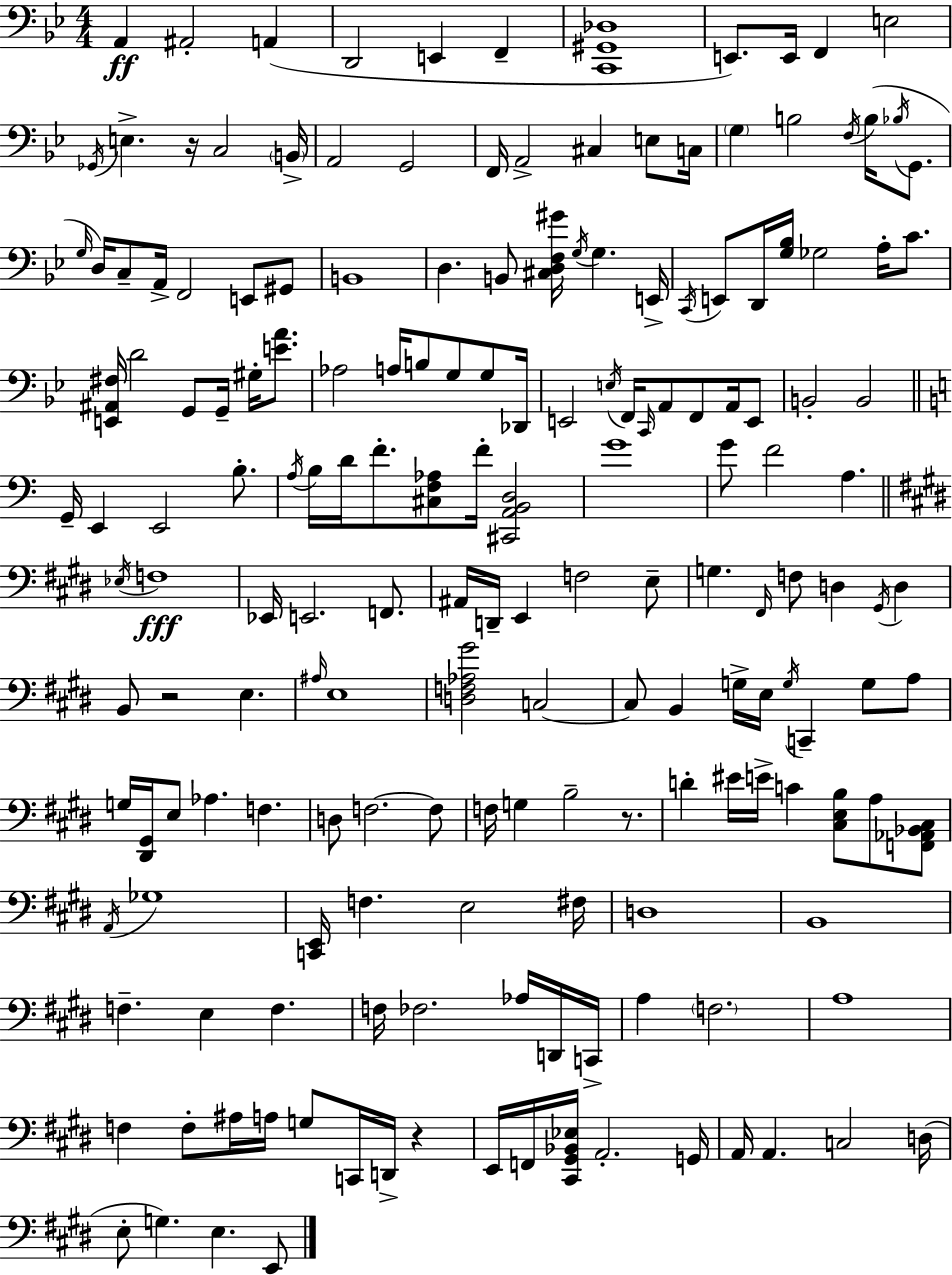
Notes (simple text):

A2/q A#2/h A2/q D2/h E2/q F2/q [C2,G#2,Db3]/w E2/e. E2/s F2/q E3/h {Gb2/s} E3/q. R/s C3/h B2/s A2/h G2/h F2/s A2/h C#3/q E3/e C3/s G3/q B3/h {F3/s} B3/s {Bb3/s} G2/e. {G3/s} D3/s C3/e A2/s F2/h E2/e G#2/e B2/w D3/q. B2/e [C#3,D3,F3,G#4]/s {G3/s} G3/q. E2/s {C2/s} E2/e D2/s [G3,Bb3]/s Gb3/h A3/s C4/e. [E2,A#2,F#3]/s D4/h G2/e G2/s G#3/s [E4,A4]/e. Ab3/h A3/s B3/e G3/e G3/e Db2/s E2/h {E3/s} F2/s {C2/s} A2/e F2/e A2/s E2/e B2/h B2/h G2/s E2/q E2/h B3/e. {A3/s} B3/s D4/s F4/e. [C#3,F3,Ab3]/e F4/s [C#2,A2,B2,D3]/h G4/w G4/e F4/h A3/q. {Eb3/s} F3/w Eb2/s E2/h. F2/e. A#2/s D2/s E2/q F3/h E3/e G3/q. {F#2/s} F3/e D3/q {G#2/s} D3/q B2/e R/h E3/q. {A#3/s} E3/w [D3,F3,Ab3,G#4]/h C3/h C3/e B2/q G3/s E3/s {G3/s} C2/q G3/e A3/e G3/s [D#2,G#2]/s E3/e Ab3/q. F3/q. D3/e F3/h. F3/e F3/s G3/q B3/h R/e. D4/q E#4/s E4/s C4/q [C#3,E3,B3]/e A3/e [F2,Ab2,Bb2,C#3]/e {A2/s} Gb3/w [C2,E2]/s F3/q. E3/h F#3/s D3/w B2/w F3/q. E3/q F3/q. F3/s Fb3/h. Ab3/s D2/s C2/s A3/q F3/h. A3/w F3/q F3/e A#3/s A3/s G3/e C2/s D2/s R/q E2/s F2/s [C#2,G#2,Bb2,Eb3]/s A2/h. G2/s A2/s A2/q. C3/h D3/s E3/e G3/q. E3/q. E2/e